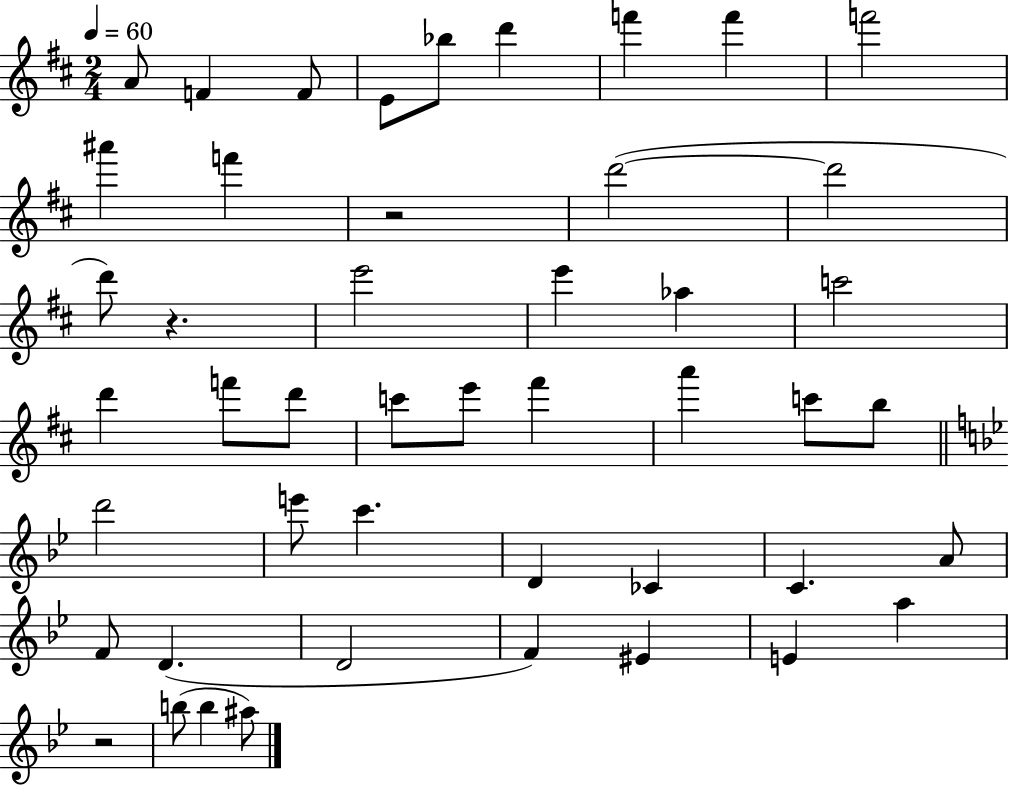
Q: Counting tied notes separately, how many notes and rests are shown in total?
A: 47